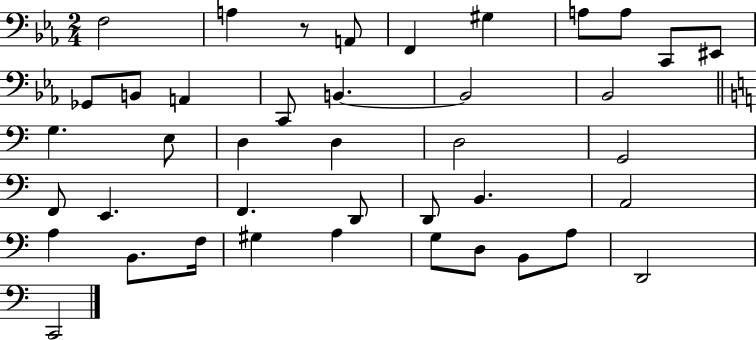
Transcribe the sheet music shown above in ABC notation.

X:1
T:
M:2/4
L:1/8
K:Eb clef=bass
F,4 | =A,2 z =A,, | F,,2 ^G,2 | =A, =A, C,, ^E,, |
_G,, =B,, =A,,2 | C,, =B,,3- | =B,,4 | B,,4 ||
K:C clef=bass
G,3 E, | D,2 D,2 | D,4 | G,,4 |
F,, E,,3 | F,,3 D,, | D,, B,,3 | A,,4 |
A,2 B,,3/2 F,/2 | ^G,2 A,2 | G, D, B,, A, | D,,4 |
C,,4 |]